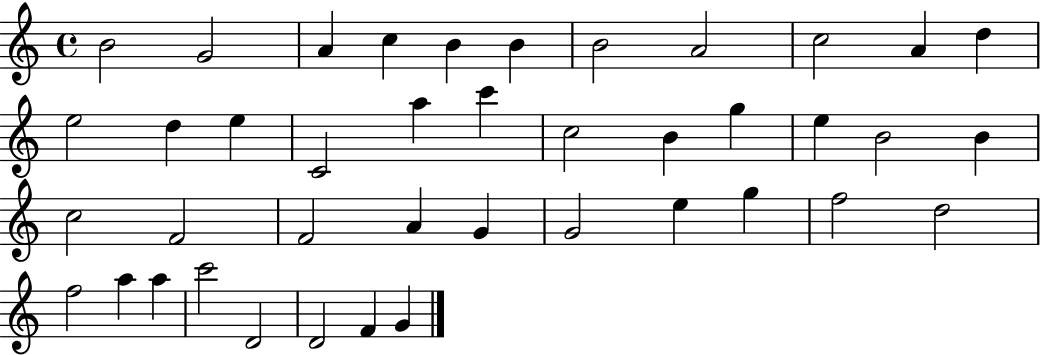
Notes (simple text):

B4/h G4/h A4/q C5/q B4/q B4/q B4/h A4/h C5/h A4/q D5/q E5/h D5/q E5/q C4/h A5/q C6/q C5/h B4/q G5/q E5/q B4/h B4/q C5/h F4/h F4/h A4/q G4/q G4/h E5/q G5/q F5/h D5/h F5/h A5/q A5/q C6/h D4/h D4/h F4/q G4/q